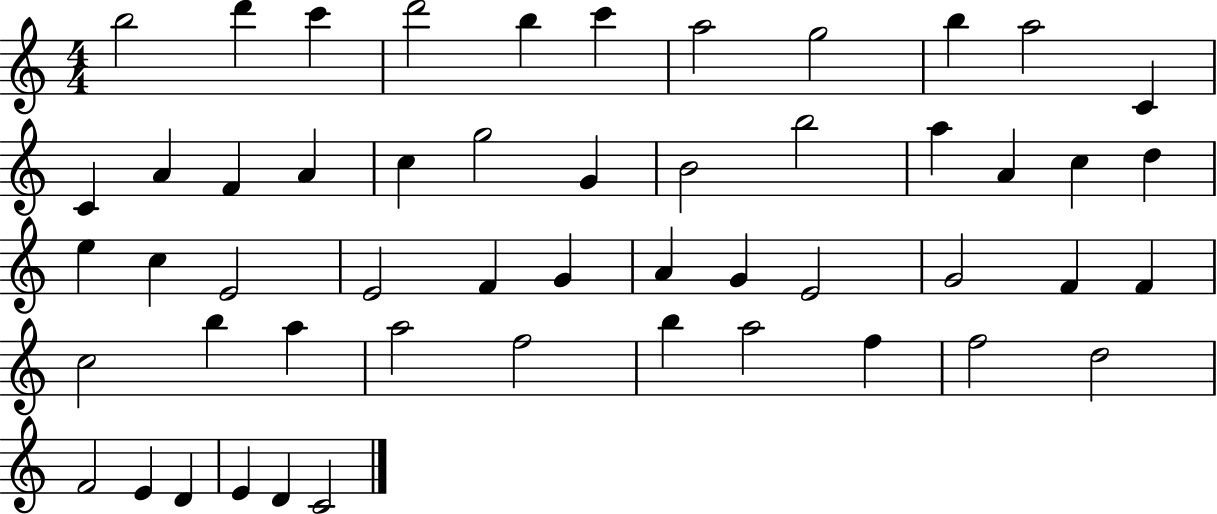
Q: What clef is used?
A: treble